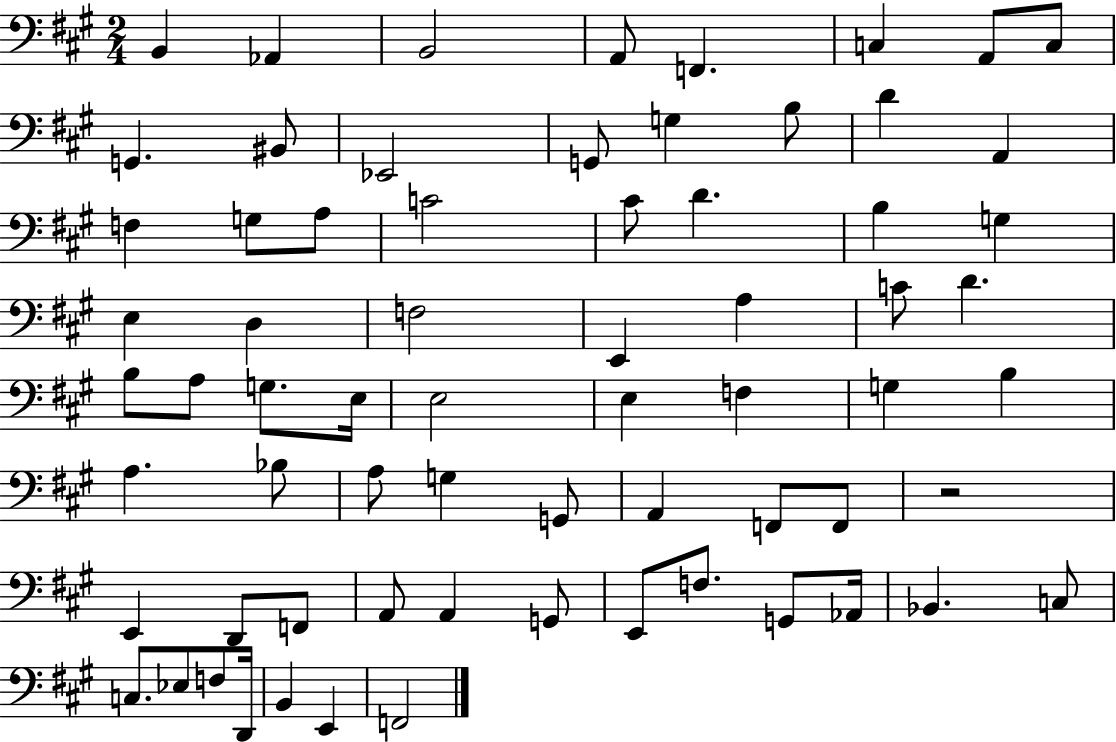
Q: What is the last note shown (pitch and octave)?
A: F2